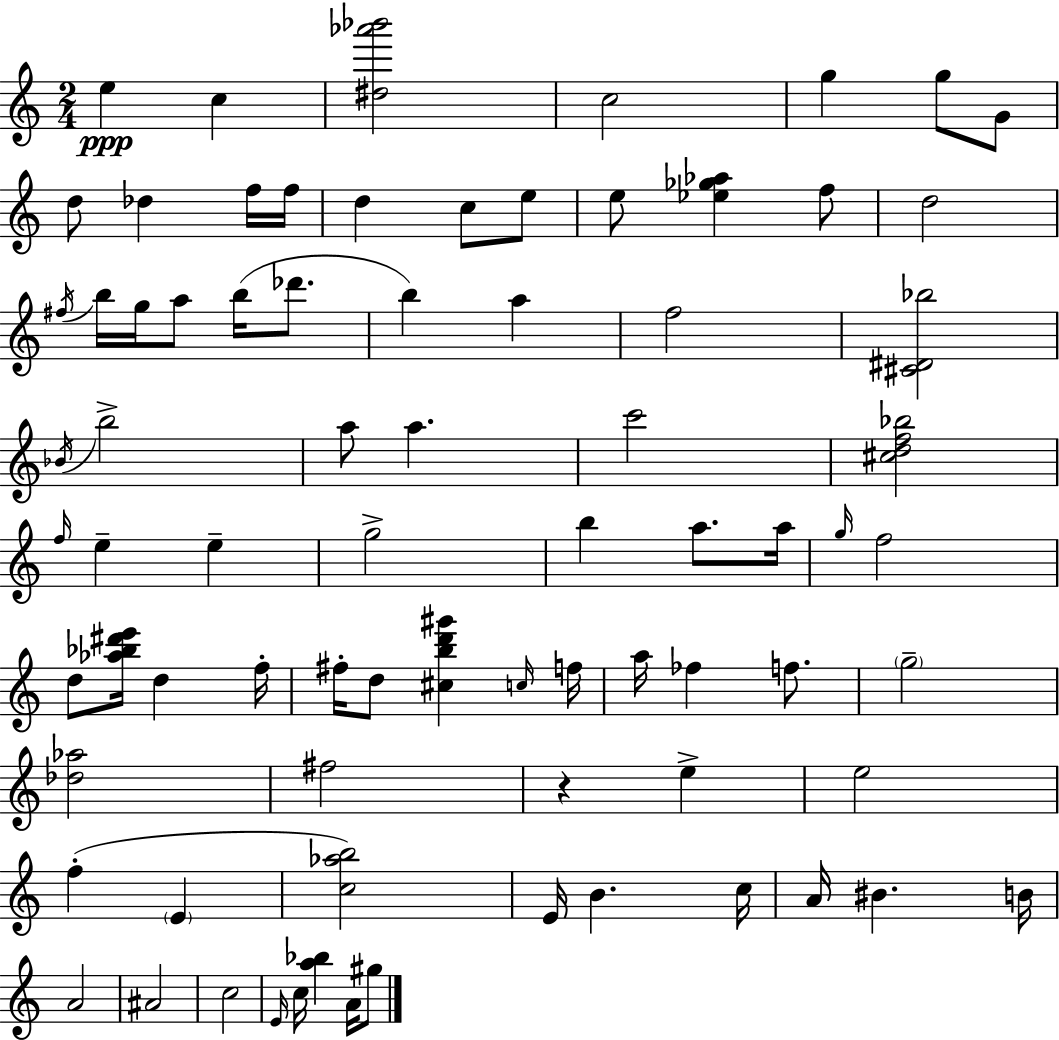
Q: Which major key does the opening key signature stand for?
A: C major